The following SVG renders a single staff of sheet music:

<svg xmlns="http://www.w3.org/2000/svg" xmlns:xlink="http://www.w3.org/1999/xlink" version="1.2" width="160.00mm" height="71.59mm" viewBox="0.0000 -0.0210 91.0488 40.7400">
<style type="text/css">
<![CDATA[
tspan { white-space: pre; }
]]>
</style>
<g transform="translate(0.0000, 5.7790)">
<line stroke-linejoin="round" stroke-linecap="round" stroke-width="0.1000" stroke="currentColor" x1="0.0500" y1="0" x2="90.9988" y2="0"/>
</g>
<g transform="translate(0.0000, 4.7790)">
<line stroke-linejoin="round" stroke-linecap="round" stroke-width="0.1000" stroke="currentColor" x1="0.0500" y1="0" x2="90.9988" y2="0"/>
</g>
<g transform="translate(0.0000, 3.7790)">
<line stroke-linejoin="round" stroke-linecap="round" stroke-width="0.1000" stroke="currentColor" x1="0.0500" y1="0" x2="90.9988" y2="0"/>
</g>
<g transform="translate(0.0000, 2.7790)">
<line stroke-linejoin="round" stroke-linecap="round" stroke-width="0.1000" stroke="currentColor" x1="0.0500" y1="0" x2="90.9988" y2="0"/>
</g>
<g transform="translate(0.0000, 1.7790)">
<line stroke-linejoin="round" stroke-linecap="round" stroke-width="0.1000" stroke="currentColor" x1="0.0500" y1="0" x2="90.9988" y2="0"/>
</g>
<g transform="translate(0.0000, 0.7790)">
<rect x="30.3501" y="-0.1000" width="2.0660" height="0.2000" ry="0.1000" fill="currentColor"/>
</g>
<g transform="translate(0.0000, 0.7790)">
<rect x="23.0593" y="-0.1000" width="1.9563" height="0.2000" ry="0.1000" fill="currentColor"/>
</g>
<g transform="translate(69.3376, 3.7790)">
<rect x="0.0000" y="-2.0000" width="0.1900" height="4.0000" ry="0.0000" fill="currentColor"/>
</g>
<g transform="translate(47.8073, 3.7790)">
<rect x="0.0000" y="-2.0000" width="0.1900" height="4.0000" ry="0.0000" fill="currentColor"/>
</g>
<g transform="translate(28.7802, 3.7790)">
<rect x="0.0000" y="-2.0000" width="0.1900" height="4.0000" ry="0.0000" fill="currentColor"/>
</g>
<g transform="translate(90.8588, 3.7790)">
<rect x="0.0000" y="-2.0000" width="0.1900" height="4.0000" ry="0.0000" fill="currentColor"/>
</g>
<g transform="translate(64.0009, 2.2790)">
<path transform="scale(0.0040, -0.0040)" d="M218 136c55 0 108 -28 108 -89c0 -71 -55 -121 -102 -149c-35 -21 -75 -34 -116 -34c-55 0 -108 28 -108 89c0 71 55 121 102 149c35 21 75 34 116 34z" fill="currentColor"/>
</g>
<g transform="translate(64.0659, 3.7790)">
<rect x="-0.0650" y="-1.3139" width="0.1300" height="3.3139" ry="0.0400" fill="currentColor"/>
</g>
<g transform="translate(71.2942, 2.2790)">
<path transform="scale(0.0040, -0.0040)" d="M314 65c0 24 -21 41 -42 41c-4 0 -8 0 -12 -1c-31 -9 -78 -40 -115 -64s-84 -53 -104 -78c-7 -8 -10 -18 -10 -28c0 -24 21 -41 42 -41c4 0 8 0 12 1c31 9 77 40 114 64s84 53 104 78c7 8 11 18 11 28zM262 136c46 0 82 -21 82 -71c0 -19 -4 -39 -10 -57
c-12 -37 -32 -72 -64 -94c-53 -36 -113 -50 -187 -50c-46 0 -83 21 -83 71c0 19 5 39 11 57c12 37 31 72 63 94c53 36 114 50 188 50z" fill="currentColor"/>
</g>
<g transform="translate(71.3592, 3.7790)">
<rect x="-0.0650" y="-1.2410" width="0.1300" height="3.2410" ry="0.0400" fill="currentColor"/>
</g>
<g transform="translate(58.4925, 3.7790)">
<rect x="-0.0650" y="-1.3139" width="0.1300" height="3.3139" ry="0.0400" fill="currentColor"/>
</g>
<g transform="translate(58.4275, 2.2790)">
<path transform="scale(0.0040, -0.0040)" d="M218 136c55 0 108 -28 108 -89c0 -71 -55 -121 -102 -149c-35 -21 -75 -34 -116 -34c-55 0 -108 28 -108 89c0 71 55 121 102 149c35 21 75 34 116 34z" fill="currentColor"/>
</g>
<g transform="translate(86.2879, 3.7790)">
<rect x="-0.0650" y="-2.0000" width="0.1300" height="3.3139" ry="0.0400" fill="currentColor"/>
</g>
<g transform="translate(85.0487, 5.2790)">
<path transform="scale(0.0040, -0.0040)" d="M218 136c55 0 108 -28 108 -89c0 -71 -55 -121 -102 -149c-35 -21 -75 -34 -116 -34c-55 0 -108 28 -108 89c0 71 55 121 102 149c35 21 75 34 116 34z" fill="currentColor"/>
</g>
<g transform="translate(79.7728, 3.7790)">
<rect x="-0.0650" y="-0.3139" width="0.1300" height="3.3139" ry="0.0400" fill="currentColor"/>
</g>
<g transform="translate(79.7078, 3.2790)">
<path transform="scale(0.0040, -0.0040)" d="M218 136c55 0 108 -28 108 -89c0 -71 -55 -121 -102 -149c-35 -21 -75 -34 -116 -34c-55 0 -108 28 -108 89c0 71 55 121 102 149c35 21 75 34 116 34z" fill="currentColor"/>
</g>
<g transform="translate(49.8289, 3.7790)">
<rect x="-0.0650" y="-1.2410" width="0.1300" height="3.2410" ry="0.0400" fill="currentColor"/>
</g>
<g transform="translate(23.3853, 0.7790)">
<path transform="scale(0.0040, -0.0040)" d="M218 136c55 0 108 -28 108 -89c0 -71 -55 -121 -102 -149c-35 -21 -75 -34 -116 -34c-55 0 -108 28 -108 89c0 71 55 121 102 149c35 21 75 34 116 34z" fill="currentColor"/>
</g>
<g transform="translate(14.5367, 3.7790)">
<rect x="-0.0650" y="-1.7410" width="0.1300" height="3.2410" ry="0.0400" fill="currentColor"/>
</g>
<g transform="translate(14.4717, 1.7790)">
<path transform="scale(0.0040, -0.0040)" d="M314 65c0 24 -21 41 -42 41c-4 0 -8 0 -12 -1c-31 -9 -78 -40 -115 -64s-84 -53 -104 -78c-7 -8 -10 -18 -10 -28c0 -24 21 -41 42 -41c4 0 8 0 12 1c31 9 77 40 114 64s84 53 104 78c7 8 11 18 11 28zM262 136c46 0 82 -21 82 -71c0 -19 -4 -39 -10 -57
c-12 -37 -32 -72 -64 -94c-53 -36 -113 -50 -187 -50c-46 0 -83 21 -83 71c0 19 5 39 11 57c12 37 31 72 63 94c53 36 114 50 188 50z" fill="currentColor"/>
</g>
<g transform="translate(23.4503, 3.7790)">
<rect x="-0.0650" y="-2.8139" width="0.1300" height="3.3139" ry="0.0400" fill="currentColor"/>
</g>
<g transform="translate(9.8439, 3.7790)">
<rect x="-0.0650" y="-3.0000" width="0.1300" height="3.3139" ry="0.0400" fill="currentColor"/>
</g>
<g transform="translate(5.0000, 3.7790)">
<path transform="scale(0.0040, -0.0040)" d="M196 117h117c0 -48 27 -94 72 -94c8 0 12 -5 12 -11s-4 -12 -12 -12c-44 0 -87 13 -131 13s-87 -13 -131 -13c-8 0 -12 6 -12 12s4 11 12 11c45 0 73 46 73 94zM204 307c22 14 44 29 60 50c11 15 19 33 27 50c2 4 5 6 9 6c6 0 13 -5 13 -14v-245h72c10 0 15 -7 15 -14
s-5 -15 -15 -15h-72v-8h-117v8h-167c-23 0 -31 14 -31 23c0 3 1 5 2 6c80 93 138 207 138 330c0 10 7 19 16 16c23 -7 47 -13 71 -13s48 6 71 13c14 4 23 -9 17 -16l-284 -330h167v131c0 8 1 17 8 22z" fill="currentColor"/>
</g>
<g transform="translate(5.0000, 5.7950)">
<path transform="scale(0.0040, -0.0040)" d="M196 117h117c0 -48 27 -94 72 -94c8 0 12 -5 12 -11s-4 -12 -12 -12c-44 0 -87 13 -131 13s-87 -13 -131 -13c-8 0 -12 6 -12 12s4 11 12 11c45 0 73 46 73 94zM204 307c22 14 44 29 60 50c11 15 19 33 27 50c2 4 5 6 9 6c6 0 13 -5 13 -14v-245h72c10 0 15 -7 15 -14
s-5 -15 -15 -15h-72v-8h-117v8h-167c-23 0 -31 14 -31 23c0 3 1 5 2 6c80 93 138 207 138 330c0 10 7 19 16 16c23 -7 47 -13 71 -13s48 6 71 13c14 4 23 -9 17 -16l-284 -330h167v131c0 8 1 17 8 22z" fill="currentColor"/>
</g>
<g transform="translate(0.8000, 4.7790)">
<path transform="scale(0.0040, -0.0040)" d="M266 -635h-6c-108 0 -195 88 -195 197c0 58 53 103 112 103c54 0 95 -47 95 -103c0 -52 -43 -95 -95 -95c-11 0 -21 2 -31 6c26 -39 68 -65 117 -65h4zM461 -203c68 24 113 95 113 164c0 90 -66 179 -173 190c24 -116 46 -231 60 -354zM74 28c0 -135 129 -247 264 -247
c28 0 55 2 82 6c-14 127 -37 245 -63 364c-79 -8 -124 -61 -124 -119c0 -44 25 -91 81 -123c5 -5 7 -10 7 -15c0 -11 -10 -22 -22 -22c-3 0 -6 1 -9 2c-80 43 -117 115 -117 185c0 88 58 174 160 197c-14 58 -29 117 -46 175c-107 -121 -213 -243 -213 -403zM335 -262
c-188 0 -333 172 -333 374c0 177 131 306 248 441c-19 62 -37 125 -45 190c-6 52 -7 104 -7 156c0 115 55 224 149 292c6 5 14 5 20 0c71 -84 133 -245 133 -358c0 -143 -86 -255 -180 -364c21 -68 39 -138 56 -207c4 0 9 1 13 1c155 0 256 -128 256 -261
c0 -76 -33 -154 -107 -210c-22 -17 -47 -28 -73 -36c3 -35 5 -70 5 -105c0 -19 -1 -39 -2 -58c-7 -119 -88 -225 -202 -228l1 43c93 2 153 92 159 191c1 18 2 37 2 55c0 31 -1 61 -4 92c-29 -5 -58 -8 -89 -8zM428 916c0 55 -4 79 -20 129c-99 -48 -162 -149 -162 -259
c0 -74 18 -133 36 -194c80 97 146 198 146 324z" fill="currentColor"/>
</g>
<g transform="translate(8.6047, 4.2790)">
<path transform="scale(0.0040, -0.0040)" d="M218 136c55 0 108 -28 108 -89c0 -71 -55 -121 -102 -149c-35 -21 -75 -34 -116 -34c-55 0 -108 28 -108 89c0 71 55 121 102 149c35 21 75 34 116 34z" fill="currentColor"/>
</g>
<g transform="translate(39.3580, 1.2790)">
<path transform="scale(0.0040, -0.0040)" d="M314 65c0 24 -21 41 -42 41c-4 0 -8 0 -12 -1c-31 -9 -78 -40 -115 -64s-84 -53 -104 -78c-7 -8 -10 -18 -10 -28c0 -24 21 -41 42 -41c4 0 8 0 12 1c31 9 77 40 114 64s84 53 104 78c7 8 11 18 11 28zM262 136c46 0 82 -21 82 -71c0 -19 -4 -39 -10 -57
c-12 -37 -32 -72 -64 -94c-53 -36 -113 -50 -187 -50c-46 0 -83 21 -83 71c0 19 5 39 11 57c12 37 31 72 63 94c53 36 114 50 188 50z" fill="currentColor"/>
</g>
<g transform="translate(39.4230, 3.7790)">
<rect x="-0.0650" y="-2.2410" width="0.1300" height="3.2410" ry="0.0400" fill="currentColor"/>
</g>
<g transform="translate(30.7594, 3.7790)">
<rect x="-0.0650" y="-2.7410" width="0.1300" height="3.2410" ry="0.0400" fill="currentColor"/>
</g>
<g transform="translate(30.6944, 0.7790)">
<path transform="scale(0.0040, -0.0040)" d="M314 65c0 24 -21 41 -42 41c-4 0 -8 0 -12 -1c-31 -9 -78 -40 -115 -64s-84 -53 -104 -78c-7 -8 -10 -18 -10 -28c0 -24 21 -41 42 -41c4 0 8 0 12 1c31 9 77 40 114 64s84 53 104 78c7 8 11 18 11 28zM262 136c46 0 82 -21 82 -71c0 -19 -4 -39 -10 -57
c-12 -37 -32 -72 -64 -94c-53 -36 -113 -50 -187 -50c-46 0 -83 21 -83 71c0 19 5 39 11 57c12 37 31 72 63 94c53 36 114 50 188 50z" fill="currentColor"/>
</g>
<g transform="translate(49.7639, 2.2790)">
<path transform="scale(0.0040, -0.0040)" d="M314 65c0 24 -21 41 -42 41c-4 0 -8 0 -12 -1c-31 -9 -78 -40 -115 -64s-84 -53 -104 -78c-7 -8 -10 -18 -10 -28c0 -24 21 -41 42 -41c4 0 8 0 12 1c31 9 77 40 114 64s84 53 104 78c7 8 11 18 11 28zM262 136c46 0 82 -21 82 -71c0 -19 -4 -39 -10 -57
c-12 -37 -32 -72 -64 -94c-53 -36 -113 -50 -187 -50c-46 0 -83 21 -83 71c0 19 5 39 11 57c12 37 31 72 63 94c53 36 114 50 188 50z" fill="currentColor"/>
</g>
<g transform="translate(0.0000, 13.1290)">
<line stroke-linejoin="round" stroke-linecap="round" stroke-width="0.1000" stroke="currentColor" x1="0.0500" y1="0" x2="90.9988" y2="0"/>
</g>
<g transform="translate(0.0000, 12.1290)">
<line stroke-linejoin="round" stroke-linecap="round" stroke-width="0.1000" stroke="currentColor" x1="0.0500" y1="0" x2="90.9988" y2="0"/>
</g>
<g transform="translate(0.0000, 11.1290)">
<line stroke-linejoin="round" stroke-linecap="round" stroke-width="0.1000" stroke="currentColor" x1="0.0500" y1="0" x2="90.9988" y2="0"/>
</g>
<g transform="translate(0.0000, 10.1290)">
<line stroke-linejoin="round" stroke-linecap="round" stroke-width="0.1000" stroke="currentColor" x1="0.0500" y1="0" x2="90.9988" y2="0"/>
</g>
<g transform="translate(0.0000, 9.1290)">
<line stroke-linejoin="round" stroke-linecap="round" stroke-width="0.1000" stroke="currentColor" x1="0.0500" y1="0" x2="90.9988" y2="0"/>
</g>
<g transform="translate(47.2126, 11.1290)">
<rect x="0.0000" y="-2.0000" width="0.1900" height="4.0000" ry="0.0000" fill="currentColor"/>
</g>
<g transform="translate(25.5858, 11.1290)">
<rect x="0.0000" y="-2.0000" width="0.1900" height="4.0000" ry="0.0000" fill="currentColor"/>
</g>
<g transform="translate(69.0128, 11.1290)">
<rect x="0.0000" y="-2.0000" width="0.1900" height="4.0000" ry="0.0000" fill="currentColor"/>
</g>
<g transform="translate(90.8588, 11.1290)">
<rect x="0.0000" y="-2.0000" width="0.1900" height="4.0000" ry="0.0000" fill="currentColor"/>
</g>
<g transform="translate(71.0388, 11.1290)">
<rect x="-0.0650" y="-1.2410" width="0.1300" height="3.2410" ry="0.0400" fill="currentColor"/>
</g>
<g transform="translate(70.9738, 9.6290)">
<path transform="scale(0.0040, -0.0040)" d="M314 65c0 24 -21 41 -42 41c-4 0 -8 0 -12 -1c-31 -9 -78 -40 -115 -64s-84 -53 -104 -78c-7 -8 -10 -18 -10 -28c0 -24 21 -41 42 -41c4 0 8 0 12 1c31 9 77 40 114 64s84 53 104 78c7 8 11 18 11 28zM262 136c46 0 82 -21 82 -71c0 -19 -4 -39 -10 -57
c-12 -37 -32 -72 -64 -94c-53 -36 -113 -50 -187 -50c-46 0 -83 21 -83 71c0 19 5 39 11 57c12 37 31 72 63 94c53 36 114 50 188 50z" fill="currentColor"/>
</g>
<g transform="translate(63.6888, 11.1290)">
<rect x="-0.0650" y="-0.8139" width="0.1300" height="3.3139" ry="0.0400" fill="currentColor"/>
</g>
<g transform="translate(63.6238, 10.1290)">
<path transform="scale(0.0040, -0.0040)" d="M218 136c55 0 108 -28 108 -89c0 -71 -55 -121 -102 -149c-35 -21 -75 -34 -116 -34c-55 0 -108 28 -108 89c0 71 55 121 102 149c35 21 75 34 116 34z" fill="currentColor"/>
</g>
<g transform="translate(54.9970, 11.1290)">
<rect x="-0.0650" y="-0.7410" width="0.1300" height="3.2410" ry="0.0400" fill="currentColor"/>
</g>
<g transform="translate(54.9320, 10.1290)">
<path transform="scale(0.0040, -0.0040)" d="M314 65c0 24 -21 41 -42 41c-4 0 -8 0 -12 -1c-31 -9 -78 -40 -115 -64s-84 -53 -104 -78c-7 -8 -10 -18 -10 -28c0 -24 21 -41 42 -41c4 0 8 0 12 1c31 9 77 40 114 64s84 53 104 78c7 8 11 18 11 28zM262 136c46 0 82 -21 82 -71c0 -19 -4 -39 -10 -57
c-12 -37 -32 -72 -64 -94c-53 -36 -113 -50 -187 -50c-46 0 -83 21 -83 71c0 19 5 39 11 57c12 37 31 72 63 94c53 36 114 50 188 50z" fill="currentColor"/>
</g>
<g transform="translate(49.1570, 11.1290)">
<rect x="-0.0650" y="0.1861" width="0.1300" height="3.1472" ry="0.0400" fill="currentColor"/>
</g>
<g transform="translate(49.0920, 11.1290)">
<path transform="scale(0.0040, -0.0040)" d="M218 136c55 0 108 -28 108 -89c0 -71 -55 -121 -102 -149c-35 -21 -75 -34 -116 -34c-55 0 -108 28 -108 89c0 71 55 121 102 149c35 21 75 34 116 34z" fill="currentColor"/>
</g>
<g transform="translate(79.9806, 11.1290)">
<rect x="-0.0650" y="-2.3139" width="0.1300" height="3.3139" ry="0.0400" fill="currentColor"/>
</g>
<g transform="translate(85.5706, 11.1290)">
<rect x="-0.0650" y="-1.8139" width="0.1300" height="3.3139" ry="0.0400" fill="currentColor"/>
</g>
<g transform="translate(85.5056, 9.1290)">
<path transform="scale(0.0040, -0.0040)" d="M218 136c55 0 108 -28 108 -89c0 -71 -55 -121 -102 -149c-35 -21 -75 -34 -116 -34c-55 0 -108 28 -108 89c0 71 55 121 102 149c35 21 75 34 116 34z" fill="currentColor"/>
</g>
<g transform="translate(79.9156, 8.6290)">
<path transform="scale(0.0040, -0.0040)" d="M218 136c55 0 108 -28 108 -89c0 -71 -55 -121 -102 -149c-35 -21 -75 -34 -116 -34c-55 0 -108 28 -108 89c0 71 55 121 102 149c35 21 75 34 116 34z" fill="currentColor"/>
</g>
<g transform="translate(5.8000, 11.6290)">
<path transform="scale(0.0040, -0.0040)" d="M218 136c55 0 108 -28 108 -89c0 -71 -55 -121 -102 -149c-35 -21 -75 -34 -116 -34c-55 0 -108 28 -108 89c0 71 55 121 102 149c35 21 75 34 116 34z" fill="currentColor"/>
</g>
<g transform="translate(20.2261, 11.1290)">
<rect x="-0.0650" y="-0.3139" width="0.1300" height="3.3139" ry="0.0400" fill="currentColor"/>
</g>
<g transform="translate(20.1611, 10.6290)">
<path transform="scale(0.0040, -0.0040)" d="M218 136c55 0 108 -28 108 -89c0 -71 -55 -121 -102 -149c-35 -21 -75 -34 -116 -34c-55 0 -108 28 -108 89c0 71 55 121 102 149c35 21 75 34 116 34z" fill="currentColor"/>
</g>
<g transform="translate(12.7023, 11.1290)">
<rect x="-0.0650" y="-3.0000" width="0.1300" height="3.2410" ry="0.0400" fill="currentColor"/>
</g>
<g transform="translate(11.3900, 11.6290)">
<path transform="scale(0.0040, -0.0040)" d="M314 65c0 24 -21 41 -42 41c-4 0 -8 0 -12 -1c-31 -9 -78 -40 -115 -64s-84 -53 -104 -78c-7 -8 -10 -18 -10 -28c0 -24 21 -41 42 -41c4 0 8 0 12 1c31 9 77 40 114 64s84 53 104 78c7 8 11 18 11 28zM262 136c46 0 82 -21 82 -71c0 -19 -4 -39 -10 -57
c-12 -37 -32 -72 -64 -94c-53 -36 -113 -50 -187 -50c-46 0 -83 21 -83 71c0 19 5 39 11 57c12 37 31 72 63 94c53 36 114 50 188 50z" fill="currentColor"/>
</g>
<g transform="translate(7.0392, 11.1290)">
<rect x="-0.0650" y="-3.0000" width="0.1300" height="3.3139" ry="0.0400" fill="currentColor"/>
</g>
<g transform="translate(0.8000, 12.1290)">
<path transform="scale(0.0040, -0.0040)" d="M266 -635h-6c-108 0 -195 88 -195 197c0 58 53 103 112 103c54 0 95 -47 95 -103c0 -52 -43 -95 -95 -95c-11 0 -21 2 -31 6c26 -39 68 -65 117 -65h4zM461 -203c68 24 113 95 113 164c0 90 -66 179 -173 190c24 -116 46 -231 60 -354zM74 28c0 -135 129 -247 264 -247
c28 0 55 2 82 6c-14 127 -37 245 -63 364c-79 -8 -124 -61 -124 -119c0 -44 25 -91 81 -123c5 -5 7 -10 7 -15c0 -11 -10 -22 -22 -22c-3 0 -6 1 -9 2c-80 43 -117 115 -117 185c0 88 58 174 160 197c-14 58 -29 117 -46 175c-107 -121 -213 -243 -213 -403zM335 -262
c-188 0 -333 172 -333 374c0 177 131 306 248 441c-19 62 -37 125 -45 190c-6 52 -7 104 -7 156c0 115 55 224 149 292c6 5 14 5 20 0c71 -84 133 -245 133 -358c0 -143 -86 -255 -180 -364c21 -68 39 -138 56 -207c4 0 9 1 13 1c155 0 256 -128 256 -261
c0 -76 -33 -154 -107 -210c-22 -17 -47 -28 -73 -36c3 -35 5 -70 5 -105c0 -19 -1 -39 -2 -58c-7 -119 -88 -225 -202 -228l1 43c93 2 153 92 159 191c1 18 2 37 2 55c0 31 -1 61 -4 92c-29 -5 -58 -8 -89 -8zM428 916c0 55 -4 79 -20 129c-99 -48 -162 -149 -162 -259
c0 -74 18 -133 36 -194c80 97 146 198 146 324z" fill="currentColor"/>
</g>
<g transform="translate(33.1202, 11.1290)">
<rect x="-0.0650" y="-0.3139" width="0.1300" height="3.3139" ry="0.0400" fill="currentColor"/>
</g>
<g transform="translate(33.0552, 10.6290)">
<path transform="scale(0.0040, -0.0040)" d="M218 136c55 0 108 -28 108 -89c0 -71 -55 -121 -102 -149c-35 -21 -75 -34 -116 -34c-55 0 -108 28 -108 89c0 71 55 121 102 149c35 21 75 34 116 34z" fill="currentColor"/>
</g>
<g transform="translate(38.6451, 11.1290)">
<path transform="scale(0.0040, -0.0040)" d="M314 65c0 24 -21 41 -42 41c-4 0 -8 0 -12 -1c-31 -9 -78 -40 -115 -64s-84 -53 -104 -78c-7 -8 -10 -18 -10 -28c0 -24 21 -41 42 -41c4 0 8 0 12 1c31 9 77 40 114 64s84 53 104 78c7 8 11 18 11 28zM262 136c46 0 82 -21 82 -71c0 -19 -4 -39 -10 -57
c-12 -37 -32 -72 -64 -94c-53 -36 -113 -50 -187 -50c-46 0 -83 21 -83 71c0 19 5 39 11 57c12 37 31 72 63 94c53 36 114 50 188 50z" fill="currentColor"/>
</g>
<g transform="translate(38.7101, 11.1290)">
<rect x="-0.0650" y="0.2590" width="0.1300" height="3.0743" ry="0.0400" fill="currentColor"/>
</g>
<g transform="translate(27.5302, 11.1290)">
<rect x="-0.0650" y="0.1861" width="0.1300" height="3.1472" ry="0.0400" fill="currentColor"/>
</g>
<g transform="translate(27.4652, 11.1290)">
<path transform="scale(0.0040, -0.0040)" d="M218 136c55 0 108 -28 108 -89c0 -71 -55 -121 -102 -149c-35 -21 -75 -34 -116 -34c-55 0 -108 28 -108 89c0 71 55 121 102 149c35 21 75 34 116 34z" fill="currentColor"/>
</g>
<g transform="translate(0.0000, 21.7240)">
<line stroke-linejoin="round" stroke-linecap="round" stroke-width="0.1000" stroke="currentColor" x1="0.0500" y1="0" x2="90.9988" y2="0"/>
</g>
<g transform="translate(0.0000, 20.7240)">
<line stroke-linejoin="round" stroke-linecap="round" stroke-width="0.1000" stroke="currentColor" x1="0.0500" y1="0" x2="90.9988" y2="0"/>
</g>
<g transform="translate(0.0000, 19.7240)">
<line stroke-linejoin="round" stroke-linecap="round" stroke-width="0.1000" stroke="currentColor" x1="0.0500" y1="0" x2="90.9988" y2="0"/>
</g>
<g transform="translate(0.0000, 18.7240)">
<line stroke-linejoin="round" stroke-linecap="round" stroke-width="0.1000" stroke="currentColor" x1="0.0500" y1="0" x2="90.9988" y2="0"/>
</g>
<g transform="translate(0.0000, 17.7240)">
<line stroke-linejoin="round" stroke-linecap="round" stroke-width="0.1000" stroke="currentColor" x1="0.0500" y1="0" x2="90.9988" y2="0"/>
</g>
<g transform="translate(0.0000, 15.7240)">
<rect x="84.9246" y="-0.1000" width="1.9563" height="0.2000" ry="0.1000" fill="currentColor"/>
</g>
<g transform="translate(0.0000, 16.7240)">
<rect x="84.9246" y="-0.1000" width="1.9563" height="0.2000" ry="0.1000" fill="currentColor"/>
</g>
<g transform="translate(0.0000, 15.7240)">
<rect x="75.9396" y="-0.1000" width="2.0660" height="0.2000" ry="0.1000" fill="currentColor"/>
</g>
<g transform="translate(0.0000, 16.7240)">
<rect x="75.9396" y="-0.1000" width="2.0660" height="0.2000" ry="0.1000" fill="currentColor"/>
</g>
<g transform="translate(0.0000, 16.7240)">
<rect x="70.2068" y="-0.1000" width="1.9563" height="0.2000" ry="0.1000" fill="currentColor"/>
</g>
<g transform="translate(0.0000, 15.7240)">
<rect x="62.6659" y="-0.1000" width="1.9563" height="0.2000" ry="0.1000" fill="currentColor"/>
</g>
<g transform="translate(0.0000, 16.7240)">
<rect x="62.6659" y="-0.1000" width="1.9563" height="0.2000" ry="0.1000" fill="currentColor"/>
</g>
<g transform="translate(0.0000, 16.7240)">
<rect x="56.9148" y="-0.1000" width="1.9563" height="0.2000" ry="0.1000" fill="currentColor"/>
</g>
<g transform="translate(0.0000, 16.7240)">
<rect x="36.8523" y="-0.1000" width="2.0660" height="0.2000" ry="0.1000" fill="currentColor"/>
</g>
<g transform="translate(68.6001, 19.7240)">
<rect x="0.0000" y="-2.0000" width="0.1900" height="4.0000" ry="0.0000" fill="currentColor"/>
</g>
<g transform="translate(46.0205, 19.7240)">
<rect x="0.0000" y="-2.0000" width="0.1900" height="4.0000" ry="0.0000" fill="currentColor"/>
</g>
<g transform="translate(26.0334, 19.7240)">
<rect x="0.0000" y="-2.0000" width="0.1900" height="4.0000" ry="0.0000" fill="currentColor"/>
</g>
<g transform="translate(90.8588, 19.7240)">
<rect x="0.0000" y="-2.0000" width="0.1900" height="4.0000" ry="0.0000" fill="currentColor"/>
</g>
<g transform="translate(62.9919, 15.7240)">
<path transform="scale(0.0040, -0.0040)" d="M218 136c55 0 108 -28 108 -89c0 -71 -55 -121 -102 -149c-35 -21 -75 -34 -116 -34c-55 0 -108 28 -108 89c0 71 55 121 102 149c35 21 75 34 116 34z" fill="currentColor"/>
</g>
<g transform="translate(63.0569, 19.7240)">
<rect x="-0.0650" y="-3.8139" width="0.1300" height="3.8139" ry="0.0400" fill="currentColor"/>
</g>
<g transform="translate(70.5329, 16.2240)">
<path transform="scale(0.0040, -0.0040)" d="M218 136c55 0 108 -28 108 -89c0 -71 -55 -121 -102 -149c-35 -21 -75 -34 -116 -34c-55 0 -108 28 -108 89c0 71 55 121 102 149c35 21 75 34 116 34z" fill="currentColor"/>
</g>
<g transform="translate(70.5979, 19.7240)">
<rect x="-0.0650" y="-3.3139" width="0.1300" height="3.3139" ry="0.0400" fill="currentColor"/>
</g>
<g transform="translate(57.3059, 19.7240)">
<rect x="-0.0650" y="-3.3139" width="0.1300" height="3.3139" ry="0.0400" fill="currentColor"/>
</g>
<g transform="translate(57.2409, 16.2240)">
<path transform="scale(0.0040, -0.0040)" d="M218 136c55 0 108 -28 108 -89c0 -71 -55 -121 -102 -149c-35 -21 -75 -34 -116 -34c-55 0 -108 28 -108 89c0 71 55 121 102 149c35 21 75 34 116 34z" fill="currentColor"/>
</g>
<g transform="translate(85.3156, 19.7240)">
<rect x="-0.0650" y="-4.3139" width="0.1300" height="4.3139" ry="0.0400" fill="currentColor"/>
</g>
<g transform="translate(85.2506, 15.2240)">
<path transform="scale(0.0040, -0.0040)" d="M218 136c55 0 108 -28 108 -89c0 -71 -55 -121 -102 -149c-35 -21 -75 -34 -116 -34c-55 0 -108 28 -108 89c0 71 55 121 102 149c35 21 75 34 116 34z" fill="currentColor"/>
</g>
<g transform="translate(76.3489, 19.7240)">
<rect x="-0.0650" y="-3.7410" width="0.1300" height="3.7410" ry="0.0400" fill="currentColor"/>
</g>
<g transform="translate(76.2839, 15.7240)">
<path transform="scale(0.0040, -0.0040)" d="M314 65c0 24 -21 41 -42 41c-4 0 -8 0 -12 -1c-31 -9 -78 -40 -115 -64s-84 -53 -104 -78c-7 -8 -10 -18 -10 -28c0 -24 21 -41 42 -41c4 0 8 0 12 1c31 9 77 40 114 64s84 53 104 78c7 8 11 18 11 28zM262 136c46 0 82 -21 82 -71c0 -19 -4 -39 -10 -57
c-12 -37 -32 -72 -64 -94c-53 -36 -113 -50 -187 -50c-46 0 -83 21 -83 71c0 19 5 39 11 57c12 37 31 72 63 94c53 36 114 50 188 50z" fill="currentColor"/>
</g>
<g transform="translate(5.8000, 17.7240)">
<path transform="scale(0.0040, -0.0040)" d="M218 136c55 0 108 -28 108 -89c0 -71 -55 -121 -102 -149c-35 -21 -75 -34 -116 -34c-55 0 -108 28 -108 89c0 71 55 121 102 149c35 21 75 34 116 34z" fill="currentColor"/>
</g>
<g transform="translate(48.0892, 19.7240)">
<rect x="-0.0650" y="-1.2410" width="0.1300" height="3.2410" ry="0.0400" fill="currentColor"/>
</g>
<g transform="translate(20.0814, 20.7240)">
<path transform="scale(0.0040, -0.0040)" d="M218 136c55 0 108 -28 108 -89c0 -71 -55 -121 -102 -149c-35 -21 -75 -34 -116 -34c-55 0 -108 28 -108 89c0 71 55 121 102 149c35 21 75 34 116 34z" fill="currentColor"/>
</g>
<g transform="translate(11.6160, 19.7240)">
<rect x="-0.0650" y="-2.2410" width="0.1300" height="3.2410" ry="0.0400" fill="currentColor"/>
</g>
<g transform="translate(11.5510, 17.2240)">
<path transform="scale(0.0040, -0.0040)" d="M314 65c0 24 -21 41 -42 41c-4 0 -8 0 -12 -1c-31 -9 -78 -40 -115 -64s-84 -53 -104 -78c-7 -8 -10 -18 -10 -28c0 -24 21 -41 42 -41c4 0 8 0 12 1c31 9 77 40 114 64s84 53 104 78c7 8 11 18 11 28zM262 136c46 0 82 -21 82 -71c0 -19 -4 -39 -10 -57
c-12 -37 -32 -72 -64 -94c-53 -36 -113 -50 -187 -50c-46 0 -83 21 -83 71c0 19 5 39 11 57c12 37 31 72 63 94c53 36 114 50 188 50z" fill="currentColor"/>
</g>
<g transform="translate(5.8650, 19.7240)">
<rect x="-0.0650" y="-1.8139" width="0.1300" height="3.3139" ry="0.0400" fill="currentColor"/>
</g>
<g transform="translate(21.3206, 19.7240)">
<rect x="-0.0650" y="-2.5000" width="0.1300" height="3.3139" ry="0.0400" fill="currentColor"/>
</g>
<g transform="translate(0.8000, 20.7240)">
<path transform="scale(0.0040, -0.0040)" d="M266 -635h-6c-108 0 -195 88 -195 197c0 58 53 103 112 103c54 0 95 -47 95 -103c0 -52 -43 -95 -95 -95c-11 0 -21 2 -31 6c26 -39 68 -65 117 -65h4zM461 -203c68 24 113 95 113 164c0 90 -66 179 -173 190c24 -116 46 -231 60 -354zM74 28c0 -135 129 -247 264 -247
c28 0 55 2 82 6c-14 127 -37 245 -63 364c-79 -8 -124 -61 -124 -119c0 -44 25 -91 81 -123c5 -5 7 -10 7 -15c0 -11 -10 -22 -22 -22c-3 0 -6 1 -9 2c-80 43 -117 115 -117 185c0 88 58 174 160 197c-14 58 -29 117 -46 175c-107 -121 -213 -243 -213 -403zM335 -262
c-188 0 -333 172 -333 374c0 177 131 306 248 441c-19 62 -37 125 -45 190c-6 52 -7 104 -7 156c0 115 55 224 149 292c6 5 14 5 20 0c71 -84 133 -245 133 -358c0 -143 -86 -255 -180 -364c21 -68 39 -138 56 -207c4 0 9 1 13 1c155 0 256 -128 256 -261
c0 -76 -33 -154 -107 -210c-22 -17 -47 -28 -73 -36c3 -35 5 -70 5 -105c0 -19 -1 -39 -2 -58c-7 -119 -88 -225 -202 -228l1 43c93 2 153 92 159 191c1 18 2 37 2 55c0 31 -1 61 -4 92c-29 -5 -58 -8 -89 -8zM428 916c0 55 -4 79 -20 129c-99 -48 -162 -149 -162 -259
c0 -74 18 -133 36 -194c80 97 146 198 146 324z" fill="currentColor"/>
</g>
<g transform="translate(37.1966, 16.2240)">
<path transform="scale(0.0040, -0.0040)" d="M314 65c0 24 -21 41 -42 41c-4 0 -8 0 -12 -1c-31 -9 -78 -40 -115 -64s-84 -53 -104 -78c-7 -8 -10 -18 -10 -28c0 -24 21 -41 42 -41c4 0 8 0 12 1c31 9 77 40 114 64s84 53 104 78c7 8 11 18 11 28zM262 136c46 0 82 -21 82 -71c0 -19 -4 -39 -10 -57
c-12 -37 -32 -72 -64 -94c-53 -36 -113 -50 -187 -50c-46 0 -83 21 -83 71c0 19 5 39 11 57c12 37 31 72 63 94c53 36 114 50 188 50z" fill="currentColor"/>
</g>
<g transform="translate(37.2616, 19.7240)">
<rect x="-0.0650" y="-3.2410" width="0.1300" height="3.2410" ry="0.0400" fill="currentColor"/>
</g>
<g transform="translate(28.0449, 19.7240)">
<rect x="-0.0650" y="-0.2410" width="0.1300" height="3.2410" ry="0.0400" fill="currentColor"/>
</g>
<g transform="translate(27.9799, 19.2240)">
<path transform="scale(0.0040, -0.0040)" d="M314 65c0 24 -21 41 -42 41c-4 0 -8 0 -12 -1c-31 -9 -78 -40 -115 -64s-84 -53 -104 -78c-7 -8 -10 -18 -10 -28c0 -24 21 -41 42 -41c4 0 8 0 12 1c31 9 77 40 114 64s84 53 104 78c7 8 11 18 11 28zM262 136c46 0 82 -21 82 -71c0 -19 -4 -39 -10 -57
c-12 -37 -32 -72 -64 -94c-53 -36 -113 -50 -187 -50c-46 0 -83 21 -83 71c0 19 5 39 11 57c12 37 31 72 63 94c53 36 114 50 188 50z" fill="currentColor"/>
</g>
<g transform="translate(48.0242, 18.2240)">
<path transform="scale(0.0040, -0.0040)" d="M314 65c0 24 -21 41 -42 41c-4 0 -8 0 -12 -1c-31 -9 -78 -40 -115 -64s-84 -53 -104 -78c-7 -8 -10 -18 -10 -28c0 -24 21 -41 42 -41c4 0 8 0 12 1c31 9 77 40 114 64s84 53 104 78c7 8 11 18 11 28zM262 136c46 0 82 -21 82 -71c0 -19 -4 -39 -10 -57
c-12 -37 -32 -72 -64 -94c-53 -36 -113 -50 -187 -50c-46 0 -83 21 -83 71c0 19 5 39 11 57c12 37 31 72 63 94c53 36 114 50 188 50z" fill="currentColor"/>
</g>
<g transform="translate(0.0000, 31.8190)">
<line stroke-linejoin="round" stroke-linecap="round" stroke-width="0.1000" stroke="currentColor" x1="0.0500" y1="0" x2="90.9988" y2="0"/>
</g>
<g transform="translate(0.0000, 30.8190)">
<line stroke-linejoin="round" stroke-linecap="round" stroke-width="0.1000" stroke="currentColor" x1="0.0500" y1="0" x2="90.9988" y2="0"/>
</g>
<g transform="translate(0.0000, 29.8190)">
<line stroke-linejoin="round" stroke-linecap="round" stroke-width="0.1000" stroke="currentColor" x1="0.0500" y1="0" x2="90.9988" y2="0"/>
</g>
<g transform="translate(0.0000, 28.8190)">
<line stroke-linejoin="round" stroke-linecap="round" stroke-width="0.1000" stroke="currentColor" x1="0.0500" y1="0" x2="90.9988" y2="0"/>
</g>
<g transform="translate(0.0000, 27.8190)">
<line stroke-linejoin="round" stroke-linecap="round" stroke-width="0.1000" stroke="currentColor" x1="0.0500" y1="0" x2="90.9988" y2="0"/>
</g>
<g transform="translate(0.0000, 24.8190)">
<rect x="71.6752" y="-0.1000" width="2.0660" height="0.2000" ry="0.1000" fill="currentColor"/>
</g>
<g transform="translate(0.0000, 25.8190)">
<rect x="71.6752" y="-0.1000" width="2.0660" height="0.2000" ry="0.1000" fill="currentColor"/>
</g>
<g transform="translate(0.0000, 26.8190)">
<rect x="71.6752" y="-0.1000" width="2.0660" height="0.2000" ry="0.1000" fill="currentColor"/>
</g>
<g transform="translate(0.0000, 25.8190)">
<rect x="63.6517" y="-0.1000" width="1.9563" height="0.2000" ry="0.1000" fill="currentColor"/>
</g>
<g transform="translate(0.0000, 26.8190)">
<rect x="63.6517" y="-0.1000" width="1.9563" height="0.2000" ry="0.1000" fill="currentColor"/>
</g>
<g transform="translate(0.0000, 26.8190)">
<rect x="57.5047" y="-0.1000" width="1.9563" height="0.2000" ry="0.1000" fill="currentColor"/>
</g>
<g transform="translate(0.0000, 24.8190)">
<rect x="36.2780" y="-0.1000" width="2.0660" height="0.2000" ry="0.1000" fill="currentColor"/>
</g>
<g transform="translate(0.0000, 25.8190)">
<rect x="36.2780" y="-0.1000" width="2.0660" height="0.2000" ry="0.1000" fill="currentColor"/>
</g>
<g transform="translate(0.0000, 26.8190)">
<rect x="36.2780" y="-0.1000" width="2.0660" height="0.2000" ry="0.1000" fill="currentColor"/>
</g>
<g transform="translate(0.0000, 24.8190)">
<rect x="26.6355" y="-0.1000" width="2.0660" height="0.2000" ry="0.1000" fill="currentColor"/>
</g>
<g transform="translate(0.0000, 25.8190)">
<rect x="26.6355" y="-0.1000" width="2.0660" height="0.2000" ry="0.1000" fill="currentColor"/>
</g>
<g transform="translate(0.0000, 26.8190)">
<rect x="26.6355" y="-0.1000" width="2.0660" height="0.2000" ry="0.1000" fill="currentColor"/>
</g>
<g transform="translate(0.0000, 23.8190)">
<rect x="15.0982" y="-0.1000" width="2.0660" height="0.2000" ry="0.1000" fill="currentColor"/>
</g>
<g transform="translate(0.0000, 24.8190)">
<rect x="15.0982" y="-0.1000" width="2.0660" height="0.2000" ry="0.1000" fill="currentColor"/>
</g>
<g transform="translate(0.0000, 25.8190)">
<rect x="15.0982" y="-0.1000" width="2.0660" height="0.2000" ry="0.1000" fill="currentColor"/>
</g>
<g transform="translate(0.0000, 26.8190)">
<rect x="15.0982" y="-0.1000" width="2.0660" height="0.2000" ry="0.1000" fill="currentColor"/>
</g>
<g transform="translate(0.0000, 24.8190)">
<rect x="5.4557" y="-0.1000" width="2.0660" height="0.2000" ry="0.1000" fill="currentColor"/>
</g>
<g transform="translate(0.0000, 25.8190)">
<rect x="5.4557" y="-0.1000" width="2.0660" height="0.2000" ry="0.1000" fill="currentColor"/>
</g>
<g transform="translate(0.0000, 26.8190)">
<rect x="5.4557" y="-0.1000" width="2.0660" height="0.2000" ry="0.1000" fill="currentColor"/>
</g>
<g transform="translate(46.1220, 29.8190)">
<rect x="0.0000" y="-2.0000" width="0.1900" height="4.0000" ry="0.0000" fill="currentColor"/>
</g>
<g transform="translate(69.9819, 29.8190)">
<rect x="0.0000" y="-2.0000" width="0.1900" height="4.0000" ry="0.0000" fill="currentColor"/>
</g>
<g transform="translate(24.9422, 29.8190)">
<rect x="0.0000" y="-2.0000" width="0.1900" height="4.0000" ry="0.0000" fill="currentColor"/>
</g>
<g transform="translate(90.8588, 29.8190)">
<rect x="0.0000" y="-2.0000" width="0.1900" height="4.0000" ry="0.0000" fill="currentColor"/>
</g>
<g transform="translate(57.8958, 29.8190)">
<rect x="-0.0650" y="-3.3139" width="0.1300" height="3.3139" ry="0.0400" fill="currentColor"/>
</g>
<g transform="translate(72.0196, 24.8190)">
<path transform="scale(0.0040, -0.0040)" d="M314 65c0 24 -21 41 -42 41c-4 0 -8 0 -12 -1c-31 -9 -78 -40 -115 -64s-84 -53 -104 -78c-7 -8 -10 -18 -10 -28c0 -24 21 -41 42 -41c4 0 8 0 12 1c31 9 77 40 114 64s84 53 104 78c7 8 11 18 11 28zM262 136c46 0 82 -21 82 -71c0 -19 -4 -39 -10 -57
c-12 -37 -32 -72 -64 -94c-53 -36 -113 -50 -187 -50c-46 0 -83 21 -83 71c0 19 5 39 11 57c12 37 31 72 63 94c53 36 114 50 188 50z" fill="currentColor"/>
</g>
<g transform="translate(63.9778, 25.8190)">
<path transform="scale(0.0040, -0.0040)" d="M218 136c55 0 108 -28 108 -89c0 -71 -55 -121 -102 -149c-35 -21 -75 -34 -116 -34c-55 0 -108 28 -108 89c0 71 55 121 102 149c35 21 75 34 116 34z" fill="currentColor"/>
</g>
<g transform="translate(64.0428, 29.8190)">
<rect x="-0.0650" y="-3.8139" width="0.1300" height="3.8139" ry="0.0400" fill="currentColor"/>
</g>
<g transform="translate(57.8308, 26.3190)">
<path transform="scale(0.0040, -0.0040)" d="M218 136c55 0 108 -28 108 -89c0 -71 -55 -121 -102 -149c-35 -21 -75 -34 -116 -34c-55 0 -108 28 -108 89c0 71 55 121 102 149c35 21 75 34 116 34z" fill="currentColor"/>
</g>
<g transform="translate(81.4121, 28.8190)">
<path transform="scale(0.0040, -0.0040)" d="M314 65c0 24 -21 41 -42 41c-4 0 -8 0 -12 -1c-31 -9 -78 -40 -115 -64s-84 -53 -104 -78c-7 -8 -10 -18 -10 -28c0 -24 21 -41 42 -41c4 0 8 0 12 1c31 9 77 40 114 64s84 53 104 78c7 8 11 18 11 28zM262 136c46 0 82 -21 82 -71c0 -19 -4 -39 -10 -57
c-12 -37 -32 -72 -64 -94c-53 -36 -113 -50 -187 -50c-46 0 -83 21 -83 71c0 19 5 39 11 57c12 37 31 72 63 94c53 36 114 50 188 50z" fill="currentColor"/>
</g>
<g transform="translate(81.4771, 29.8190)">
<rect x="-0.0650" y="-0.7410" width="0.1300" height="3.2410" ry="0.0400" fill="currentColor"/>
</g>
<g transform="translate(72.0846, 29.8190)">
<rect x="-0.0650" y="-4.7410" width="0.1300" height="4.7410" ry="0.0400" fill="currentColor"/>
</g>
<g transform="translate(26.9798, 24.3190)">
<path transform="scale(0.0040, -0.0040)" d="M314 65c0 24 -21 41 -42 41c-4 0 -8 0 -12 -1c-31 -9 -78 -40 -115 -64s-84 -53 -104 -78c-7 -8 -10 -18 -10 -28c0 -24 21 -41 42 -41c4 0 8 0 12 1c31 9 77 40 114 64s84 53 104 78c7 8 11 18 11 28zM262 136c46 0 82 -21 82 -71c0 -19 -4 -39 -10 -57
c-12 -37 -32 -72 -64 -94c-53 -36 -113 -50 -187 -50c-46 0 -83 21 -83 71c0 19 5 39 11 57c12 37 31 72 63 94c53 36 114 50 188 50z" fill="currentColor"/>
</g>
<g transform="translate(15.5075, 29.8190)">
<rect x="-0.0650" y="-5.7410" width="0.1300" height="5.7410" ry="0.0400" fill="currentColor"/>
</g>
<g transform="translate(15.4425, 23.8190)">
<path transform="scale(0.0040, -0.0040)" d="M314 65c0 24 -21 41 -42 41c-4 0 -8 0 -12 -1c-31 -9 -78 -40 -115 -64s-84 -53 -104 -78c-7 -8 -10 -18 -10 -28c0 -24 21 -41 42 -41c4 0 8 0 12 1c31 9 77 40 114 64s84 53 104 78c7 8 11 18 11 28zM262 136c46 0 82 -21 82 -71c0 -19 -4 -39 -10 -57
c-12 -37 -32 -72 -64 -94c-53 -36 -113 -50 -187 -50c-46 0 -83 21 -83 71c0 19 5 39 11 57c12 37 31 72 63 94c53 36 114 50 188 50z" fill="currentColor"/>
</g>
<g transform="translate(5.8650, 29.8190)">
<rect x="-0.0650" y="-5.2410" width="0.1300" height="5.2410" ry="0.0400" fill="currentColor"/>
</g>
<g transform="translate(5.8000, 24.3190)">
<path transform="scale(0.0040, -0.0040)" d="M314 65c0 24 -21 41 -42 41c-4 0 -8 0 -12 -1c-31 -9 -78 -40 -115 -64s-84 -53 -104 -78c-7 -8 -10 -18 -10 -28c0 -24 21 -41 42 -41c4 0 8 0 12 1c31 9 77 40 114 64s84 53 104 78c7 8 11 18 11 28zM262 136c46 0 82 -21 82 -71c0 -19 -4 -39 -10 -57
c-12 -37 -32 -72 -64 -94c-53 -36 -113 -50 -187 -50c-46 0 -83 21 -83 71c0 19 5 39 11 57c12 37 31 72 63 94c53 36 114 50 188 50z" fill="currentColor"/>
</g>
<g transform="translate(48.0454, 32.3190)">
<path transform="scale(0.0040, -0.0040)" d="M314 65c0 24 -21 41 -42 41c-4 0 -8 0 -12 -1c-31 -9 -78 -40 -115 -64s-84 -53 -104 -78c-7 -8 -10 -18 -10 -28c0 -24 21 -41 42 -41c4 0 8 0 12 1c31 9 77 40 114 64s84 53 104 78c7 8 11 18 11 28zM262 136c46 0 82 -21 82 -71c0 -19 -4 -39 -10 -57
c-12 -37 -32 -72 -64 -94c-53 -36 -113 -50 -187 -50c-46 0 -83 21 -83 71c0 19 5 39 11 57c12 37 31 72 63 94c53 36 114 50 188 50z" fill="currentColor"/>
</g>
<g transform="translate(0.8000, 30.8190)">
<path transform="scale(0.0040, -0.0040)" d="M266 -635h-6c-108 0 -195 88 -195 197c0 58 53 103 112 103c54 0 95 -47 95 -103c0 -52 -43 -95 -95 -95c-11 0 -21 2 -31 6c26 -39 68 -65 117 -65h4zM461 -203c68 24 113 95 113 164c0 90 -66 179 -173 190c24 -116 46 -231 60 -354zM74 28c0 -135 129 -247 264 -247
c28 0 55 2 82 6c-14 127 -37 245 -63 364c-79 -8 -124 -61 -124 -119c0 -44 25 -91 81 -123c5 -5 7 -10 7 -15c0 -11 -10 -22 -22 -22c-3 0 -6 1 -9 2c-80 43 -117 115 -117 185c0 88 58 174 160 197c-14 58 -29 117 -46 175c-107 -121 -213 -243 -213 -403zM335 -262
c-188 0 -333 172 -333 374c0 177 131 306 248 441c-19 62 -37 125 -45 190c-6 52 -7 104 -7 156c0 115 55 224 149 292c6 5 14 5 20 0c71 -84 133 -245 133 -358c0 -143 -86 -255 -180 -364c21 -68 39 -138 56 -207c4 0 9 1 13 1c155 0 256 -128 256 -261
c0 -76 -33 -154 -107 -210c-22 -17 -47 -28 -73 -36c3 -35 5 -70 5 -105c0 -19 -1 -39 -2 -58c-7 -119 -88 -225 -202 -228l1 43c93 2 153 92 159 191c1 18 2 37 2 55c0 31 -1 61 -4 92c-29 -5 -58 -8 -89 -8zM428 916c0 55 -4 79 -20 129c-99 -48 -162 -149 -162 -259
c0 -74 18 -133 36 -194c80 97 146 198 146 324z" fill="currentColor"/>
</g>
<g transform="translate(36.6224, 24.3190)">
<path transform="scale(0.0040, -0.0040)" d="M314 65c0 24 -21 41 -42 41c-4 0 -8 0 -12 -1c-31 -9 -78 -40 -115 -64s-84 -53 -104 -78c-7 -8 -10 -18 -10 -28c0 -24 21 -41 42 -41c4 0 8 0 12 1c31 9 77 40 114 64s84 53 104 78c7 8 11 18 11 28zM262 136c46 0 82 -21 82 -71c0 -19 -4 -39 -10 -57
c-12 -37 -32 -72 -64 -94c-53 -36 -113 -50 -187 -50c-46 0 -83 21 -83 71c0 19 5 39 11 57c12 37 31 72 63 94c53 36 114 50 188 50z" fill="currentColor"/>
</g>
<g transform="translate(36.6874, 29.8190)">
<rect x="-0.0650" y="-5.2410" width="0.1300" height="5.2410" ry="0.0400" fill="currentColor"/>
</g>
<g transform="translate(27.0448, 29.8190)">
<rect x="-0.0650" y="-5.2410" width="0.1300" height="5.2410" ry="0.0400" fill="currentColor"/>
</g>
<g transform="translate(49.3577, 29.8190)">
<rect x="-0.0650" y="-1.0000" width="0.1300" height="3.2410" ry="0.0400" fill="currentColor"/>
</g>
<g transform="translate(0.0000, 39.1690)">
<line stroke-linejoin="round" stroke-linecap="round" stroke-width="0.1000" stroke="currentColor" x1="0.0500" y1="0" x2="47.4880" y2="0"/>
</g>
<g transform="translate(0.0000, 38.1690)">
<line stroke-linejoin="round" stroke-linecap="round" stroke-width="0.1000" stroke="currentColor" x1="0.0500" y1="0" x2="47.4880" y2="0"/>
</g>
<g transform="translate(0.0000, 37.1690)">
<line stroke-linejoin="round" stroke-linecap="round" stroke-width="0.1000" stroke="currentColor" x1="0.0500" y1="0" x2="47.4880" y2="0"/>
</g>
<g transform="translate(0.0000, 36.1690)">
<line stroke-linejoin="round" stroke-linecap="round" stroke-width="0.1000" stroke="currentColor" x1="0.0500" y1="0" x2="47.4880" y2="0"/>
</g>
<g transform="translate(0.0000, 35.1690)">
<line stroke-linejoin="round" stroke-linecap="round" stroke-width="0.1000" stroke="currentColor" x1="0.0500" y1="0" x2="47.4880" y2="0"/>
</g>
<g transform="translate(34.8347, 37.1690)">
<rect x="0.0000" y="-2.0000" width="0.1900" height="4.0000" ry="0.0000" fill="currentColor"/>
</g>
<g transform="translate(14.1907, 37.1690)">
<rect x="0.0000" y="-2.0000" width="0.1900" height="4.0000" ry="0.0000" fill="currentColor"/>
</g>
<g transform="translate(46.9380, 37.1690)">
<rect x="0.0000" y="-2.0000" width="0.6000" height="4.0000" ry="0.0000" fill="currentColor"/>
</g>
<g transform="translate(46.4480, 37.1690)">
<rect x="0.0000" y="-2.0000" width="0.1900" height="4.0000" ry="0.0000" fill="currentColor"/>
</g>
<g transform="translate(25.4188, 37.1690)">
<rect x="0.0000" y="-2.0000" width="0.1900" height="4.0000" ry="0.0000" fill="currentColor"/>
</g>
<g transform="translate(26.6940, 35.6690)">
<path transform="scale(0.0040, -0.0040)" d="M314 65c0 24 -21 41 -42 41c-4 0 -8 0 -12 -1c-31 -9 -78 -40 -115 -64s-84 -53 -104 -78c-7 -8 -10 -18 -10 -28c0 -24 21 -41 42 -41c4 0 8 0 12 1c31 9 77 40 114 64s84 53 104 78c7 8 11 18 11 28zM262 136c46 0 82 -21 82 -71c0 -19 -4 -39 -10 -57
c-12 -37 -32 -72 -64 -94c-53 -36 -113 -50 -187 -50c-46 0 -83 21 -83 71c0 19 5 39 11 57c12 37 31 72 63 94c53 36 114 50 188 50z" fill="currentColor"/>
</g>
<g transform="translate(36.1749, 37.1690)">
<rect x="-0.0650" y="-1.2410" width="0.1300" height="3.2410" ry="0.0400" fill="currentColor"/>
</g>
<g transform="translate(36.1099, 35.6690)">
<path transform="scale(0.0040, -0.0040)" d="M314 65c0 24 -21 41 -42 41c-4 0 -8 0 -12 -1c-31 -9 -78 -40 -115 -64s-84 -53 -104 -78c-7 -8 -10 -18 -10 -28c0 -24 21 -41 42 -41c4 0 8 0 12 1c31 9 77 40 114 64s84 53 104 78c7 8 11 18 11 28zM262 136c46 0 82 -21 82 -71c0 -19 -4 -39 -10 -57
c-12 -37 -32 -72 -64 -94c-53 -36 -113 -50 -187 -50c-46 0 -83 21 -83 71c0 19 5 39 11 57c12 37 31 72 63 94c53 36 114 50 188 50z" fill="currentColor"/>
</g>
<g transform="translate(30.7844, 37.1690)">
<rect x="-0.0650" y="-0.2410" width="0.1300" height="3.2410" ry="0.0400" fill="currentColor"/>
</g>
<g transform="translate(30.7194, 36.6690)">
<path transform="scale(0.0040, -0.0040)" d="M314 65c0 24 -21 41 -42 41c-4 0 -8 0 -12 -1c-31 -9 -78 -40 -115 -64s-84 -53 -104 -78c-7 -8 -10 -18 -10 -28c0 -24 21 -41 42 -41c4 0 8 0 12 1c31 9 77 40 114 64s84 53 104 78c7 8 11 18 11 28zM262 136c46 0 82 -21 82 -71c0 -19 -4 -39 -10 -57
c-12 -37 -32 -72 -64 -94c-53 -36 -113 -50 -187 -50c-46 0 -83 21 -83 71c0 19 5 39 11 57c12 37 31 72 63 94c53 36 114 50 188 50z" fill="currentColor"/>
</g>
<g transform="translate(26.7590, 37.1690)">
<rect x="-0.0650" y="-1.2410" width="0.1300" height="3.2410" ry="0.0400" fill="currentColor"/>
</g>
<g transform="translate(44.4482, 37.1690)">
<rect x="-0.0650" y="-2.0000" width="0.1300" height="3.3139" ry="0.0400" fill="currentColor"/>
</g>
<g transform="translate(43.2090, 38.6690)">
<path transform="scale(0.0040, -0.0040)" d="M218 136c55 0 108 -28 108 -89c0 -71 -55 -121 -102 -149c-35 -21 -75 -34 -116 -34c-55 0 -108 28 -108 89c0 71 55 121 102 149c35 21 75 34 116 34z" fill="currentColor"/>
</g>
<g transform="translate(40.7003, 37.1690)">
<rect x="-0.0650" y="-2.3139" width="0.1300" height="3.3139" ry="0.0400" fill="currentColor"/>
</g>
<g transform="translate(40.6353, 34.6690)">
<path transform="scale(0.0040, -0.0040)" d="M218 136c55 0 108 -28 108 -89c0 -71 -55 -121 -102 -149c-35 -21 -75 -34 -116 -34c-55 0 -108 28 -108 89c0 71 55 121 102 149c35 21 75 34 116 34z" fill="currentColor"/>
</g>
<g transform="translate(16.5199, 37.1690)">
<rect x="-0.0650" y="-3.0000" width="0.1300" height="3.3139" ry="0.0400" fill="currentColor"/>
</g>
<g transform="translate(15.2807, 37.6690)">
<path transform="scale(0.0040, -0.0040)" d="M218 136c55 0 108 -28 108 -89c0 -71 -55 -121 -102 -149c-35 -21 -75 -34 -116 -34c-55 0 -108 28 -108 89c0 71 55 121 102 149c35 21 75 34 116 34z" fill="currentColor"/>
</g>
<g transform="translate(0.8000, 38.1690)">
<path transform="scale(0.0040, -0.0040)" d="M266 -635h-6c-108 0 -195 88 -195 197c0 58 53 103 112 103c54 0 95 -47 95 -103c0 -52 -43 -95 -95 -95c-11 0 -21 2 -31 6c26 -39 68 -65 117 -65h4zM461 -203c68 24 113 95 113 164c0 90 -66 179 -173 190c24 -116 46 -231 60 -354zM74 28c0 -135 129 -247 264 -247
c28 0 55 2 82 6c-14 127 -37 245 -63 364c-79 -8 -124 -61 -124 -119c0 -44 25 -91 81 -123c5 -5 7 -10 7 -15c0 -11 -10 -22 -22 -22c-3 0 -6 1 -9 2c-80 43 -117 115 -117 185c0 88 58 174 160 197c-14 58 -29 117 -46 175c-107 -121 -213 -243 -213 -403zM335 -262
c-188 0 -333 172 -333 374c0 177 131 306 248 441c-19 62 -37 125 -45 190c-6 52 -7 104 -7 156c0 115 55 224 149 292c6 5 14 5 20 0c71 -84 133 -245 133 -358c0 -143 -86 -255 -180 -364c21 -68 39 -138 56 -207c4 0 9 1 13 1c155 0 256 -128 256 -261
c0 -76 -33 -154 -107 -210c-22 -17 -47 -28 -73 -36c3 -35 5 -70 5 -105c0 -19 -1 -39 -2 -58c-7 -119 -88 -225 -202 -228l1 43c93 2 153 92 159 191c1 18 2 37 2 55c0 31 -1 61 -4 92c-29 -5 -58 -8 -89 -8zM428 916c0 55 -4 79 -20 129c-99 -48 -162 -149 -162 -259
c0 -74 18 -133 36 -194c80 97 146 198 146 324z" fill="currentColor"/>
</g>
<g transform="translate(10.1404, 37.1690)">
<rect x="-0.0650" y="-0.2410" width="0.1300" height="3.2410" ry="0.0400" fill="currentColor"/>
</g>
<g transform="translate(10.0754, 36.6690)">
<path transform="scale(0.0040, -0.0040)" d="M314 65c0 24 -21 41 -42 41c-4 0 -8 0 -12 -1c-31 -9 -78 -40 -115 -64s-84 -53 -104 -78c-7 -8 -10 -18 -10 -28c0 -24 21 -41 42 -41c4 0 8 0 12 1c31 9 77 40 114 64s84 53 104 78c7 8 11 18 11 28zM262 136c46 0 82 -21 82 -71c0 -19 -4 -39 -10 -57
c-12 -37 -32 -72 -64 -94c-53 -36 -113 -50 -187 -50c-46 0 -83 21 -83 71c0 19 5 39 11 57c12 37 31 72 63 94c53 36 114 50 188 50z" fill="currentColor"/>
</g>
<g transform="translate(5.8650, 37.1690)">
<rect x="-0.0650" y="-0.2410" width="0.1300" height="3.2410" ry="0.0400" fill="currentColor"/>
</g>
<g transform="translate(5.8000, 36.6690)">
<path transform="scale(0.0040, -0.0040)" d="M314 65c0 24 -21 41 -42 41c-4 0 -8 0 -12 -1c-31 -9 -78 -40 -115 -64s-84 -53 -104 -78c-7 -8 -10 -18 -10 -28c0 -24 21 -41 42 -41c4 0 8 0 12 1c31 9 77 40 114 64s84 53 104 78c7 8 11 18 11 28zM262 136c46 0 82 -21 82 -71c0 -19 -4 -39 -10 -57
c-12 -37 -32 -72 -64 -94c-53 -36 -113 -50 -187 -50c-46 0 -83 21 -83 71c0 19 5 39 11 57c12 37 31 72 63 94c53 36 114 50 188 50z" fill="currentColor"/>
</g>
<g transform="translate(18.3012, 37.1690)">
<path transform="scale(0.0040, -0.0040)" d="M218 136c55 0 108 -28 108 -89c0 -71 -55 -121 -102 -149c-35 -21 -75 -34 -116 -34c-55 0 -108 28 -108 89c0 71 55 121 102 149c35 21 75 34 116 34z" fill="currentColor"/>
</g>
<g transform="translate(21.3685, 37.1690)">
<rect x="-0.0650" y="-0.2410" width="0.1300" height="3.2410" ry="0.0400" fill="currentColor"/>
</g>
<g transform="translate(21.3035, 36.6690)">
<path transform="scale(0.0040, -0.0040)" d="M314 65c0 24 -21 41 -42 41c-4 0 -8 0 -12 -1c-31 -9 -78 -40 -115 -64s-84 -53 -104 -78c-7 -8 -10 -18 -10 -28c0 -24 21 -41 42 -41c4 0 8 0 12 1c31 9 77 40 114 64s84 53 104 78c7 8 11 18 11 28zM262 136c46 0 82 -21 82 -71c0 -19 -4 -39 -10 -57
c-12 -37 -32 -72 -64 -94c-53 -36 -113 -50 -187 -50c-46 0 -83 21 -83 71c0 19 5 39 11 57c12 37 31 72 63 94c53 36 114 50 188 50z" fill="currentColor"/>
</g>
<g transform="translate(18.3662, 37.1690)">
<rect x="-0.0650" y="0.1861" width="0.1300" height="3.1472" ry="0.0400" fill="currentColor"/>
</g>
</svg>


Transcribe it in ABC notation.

X:1
T:
M:4/4
L:1/8
K:C
A2 f4 a2 | a4 g4 | e4 e2 e2 | e4 c2 F2 |
A2 A4 c2 | B2 c2 B4 | B2 d4 d2 | e4 g2 f2 |
f2 g4 G2 | c4 b4 | e4 b2 c'2 | b2 c'4 d'2 |
f'4 g'4 | f'4 f'4 | D4 b2 c'2 | e'4 d4 |
c4 c4 | A2 B2 c4 | e4 c4 | e4 g2 F2 |]